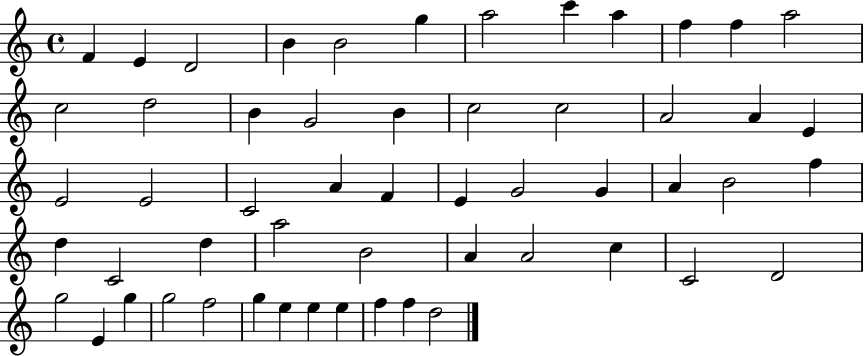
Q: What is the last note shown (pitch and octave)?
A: D5